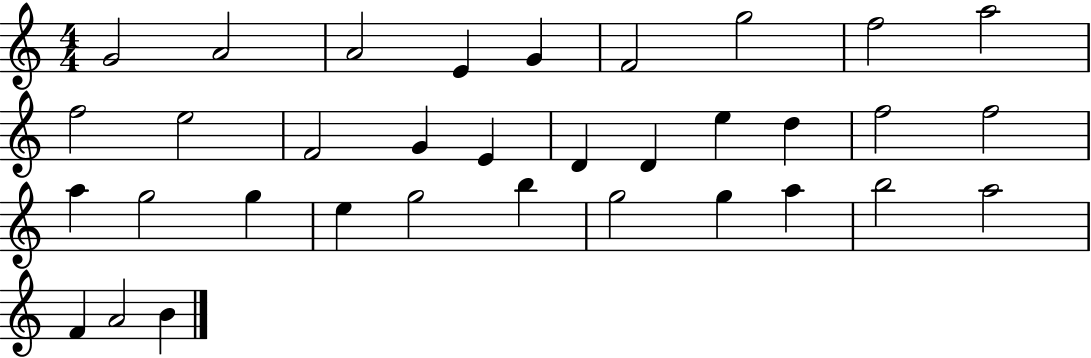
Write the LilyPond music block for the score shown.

{
  \clef treble
  \numericTimeSignature
  \time 4/4
  \key c \major
  g'2 a'2 | a'2 e'4 g'4 | f'2 g''2 | f''2 a''2 | \break f''2 e''2 | f'2 g'4 e'4 | d'4 d'4 e''4 d''4 | f''2 f''2 | \break a''4 g''2 g''4 | e''4 g''2 b''4 | g''2 g''4 a''4 | b''2 a''2 | \break f'4 a'2 b'4 | \bar "|."
}